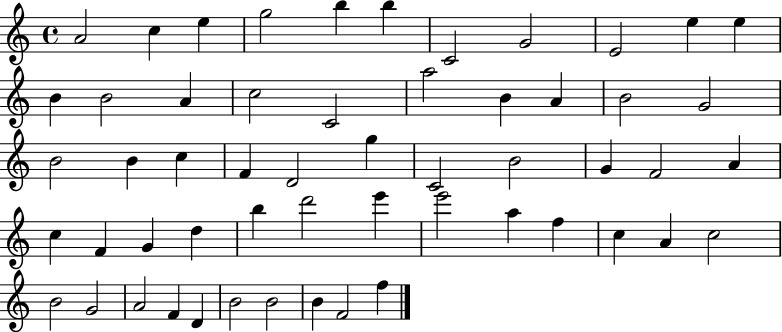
{
  \clef treble
  \time 4/4
  \defaultTimeSignature
  \key c \major
  a'2 c''4 e''4 | g''2 b''4 b''4 | c'2 g'2 | e'2 e''4 e''4 | \break b'4 b'2 a'4 | c''2 c'2 | a''2 b'4 a'4 | b'2 g'2 | \break b'2 b'4 c''4 | f'4 d'2 g''4 | c'2 b'2 | g'4 f'2 a'4 | \break c''4 f'4 g'4 d''4 | b''4 d'''2 e'''4 | e'''2 a''4 f''4 | c''4 a'4 c''2 | \break b'2 g'2 | a'2 f'4 d'4 | b'2 b'2 | b'4 f'2 f''4 | \break \bar "|."
}